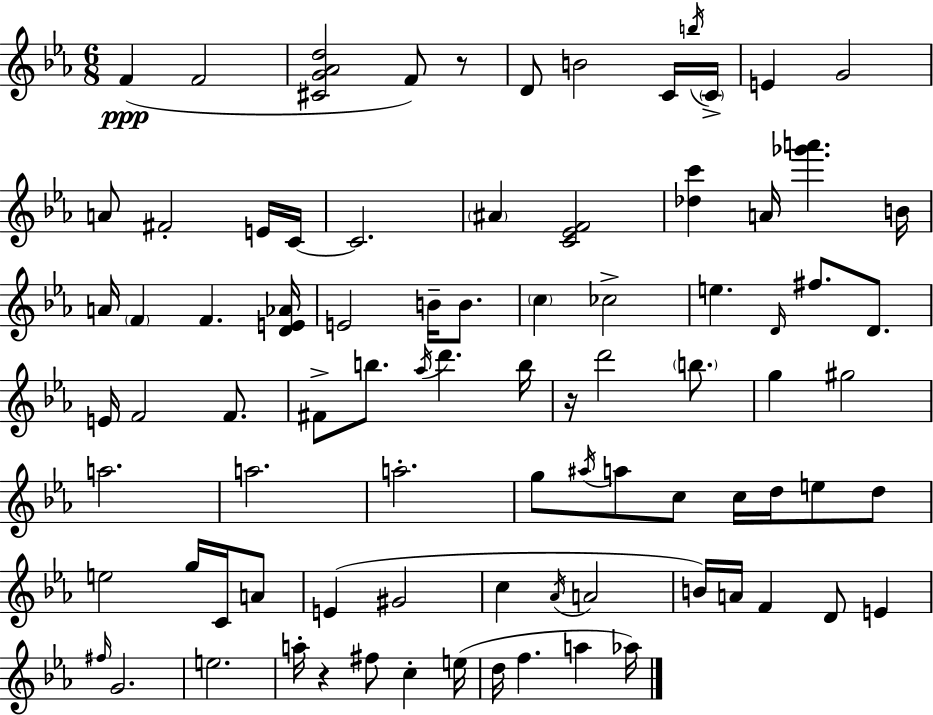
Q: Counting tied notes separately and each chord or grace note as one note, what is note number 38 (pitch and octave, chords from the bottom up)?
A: F4